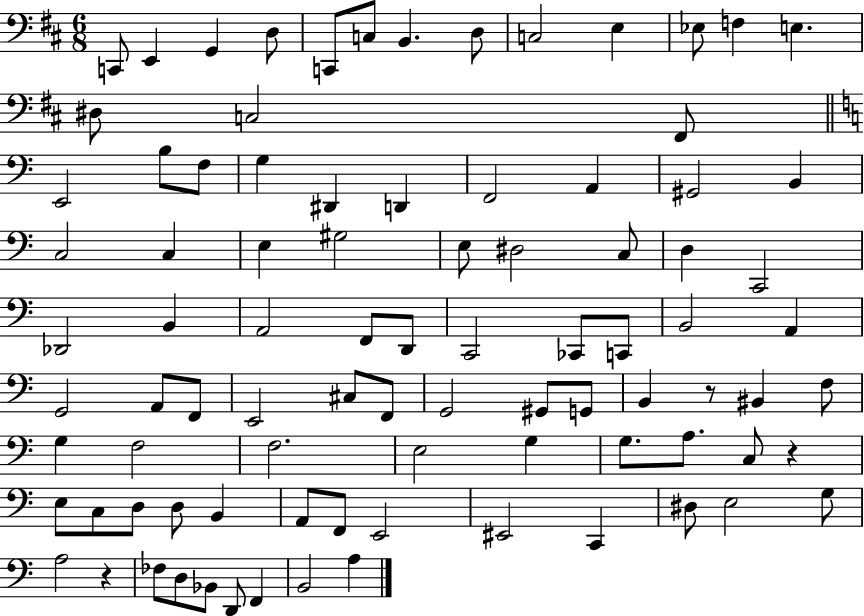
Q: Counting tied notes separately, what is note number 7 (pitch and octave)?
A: B2